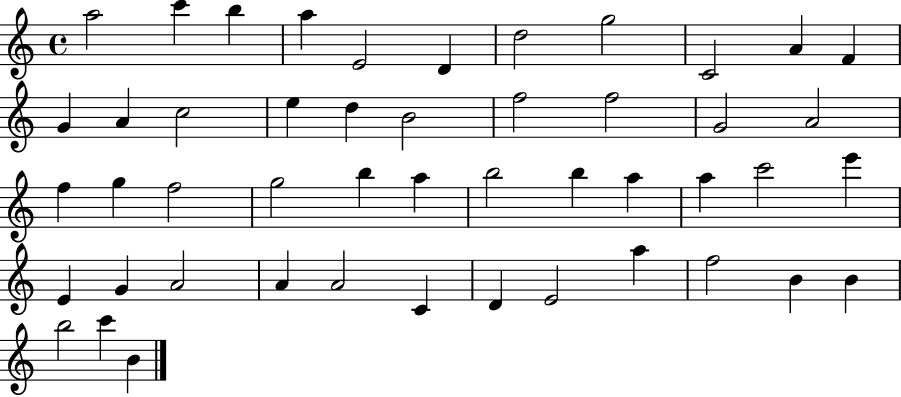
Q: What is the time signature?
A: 4/4